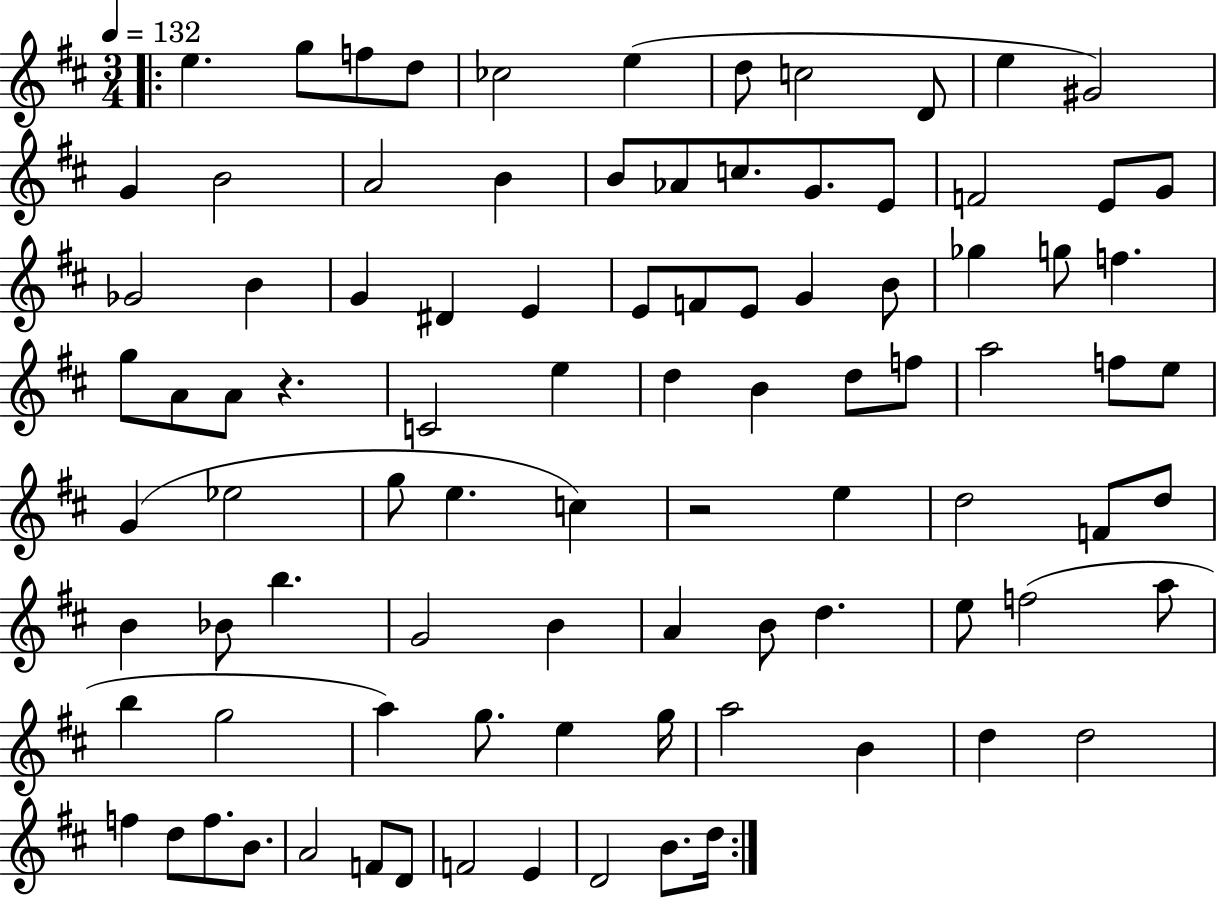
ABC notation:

X:1
T:
M:3/4
L:1/8
Q:1/4=132
K:D
|: e3 g =f d | _c4 (e2 | d =c4 D | e2 ^G4) |
G2 B4 | A4 B2 | B _A =c3/2 G3/2 E | =F4 E G |
_G4 B2 | G2 ^D2 E2 | E =F E G2 B | _g2 =g =f3 |
g A A z3 | =C4 e2 | d2 B2 d =f | a4 =f e |
(G2 _e4 | g e3 =c2) | z4 e2 | d4 =F d |
B2 _B =b3 | G4 B2 | A2 B d3 | e (=f4 a |
b2 g4 | a2) g3/2 e2 g/2 | a4 B2 | d2 d4 |
=f2 d =f3/2 B3/2 | A4 =F D | =F4 E2 | D4 B3/2 d/2 :|